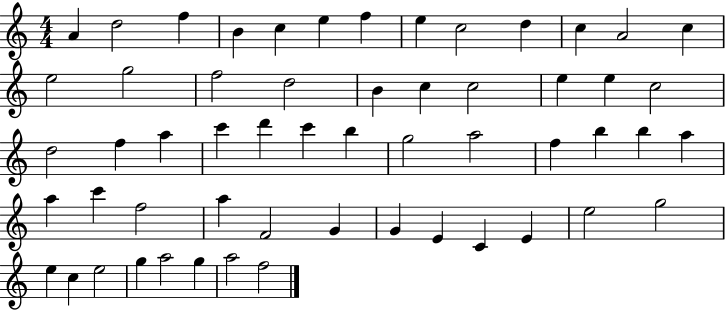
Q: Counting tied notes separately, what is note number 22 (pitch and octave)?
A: E5